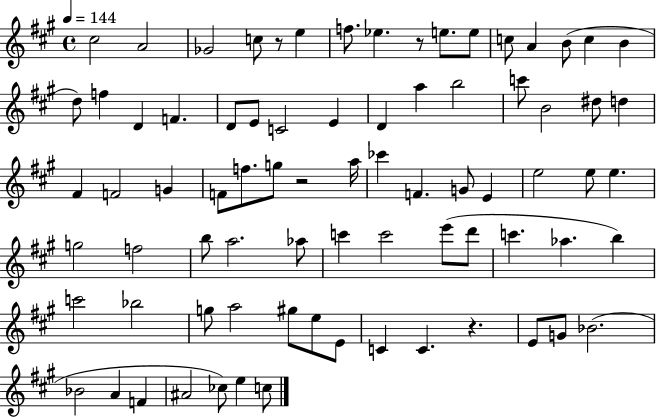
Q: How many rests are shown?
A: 4